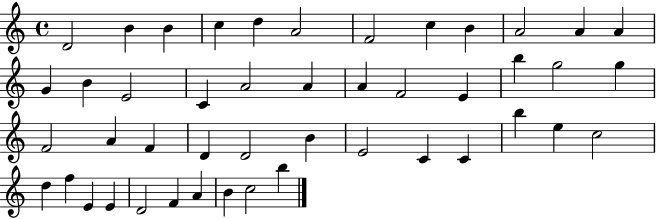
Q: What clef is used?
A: treble